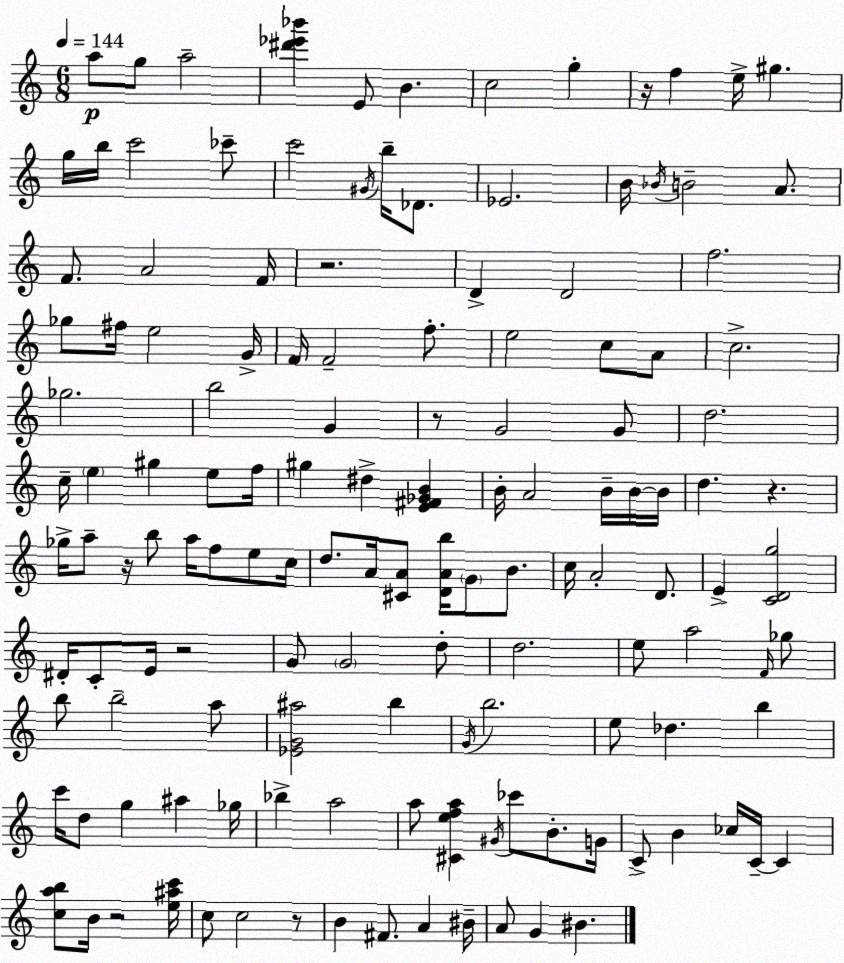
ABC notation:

X:1
T:
M:6/8
L:1/8
Q:1/4=144
K:C
!p!a g !tenuto!a4 | [^d'_e'_b']2 =E =B3 | c4 .g2 | z/2 f2 !accent!e/2 ^g3 |
g/2 b/2 c'4 !tenuto!_c' | c'4 {/^G/2} !tenuto!b/2 _D3/2 | _E6 | B/2 {/_B/2} !tenuto!=B4 A3/2 |
F3/2 A4 F/2 | z6 | !accent!D2 D4 | f6 |
_g ^f/2 e4 !accent!=G/2 | F/2 !tenuto!F4 .f3/2 | e4 c A | !accent!c6 |
_g6 | b4 G2 | z G4 G | d6 |
!tenuto!c/2 e2 ^g2 e f/2 | ^g2 !accent!^d2 [E^F_GB]2 | .B/2 A4 !tenuto!B/2 B/2- B/2 | d3 z3 |
!accent!_g/2 !tenuto!a z/2 b a/2 f e c/2 | d3/2 A/2 [^CA] [DAb]/2 G B3/2 | c/2 .A4 D3/2 | !accent!E2 [CDg]4 |
.^D/2 .C E/2 z4 | G G4 .d | d6 | e a4 {F/2} _g |
b !tenuto!b4 a | [_EG^a]4 b2 | {/G/2} b6 | e _d3 b2 |
c'/2 d g2 ^a2 _g/2 | !accent!_b2 a4 | a [^Cefa]2 {/^G/2} _c' .B3/2 =G/2 | !accent!C B2 _c/2 !tenuto!=C/2- =C2 |
[cab] B/2 z4 [e^ac']/2 | c c4 z | B2 ^F3/2 A2 !tenuto!^B/2 | A G2 ^B3 |]